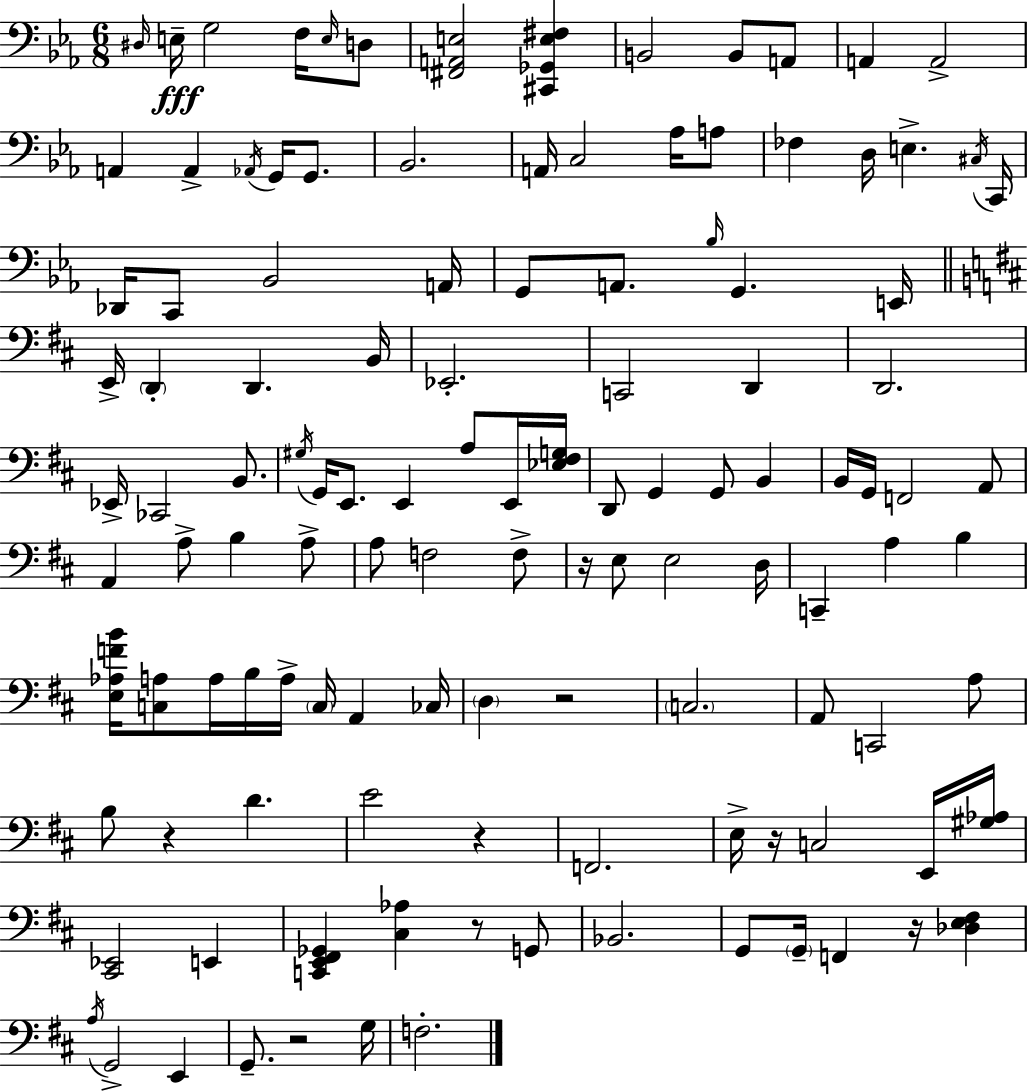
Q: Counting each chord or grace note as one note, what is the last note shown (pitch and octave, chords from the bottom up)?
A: F3